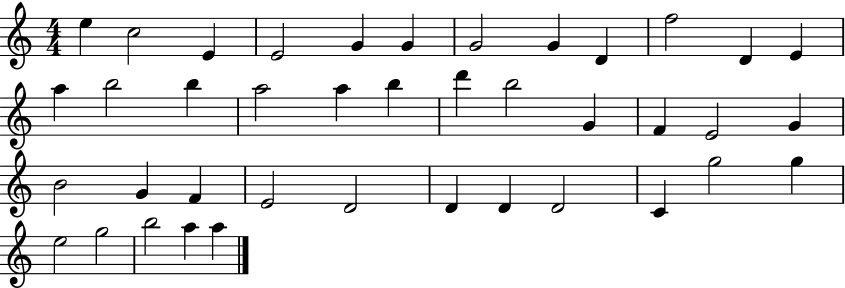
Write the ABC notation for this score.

X:1
T:
M:4/4
L:1/8
K:C
e2 c4 E2 | E4 G2 G2 | G4 G2 D2 | f4 D2 E2 |
a2 b4 b2 | a4 a2 b2 | d'2 b4 G2 | F2 E4 G2 |
B4 G2 F2 | E4 D4 | D2 D2 D4 | C2 g4 g2 |
e4 g4 | b4 a2 a2 |]